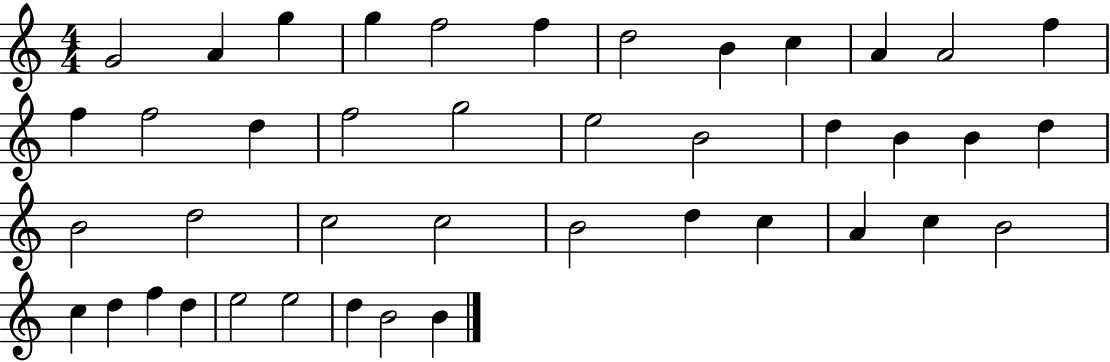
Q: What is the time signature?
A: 4/4